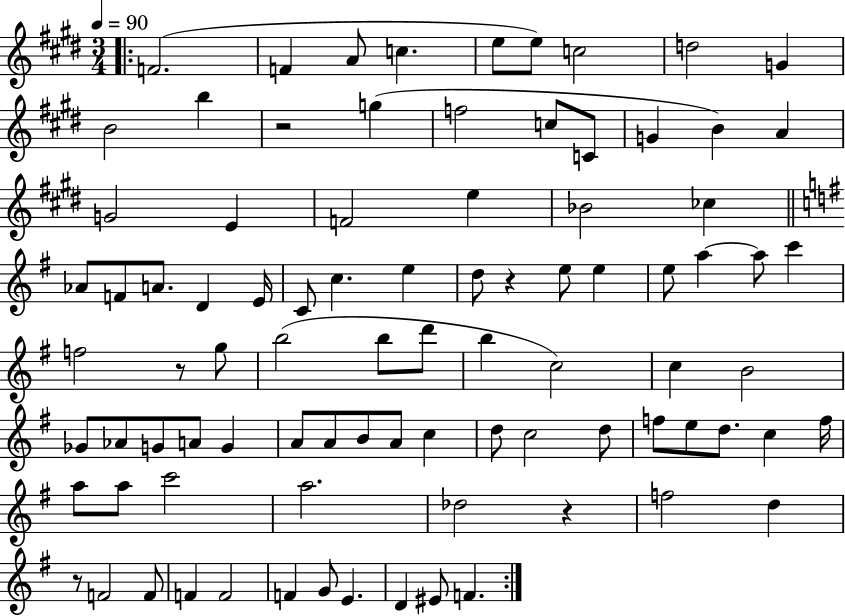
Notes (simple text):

F4/h. F4/q A4/e C5/q. E5/e E5/e C5/h D5/h G4/q B4/h B5/q R/h G5/q F5/h C5/e C4/e G4/q B4/q A4/q G4/h E4/q F4/h E5/q Bb4/h Cb5/q Ab4/e F4/e A4/e. D4/q E4/s C4/e C5/q. E5/q D5/e R/q E5/e E5/q E5/e A5/q A5/e C6/q F5/h R/e G5/e B5/h B5/e D6/e B5/q C5/h C5/q B4/h Gb4/e Ab4/e G4/e A4/e G4/q A4/e A4/e B4/e A4/e C5/q D5/e C5/h D5/e F5/e E5/e D5/e. C5/q F5/s A5/e A5/e C6/h A5/h. Db5/h R/q F5/h D5/q R/e F4/h F4/e F4/q F4/h F4/q G4/e E4/q. D4/q E#4/e F4/q.